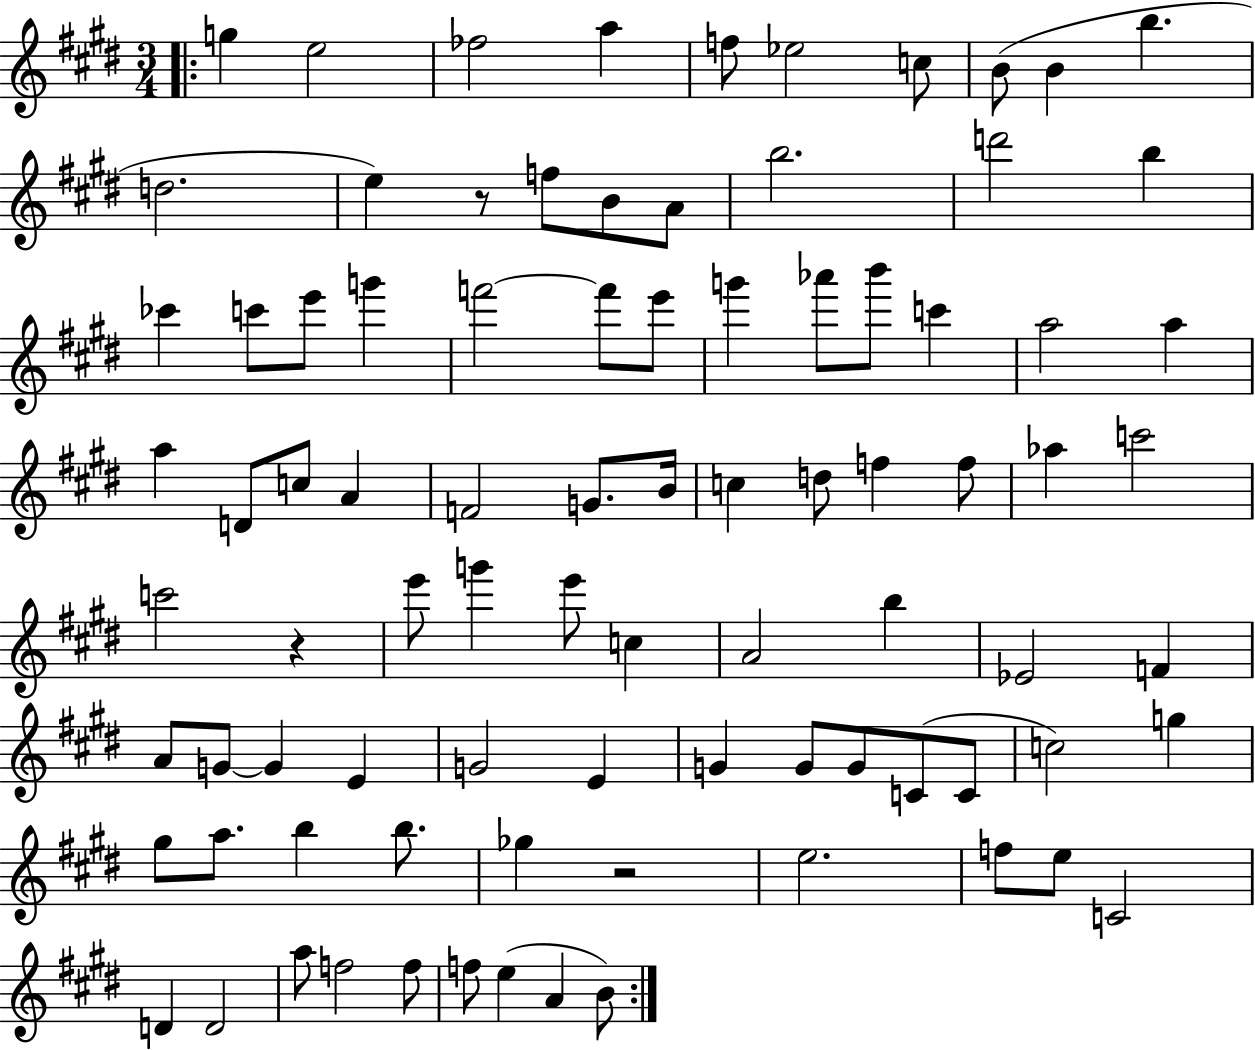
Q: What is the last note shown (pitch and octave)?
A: B4